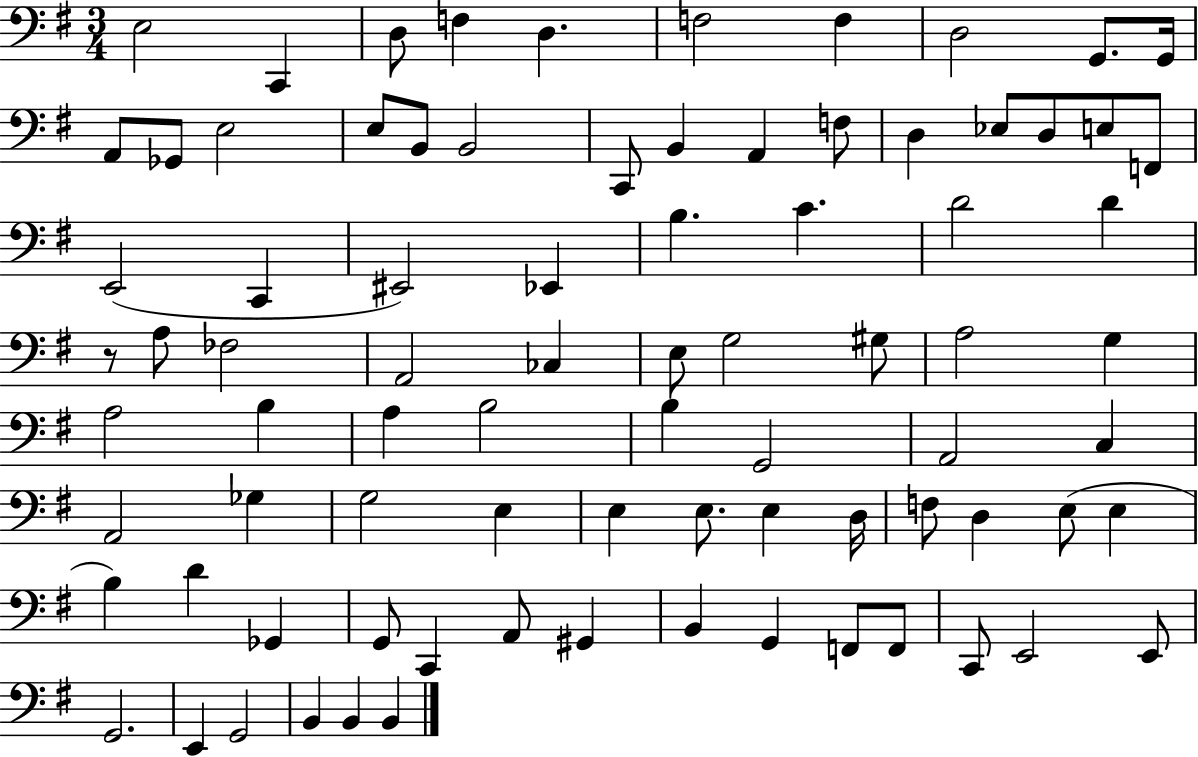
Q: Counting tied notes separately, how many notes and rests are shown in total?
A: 83